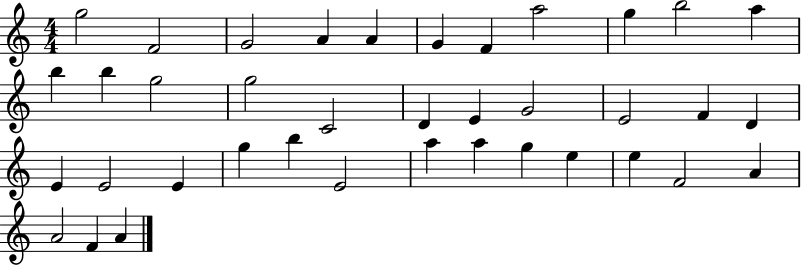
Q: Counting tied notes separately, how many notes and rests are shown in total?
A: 38